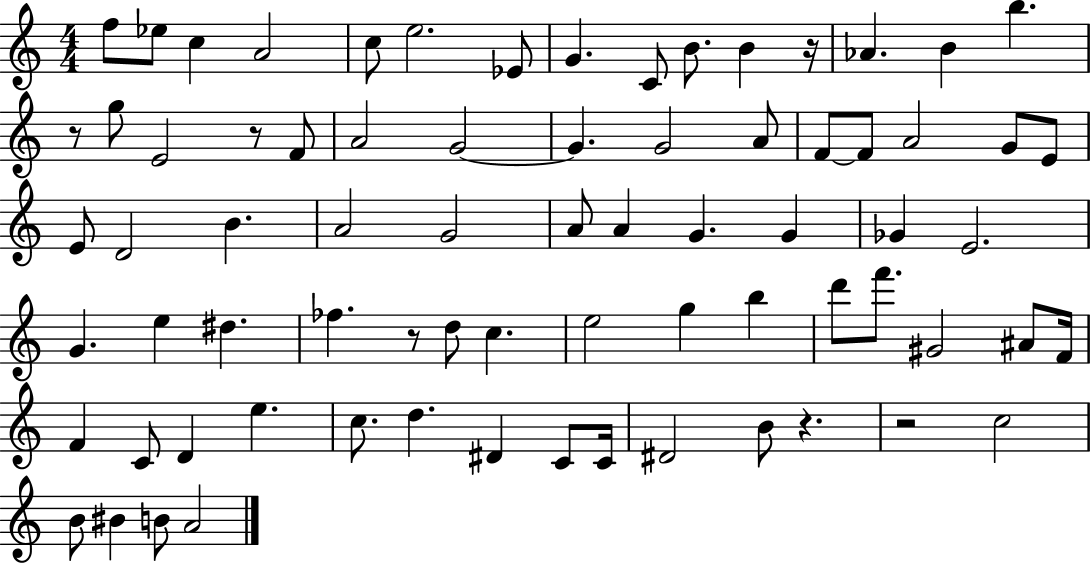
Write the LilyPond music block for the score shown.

{
  \clef treble
  \numericTimeSignature
  \time 4/4
  \key c \major
  f''8 ees''8 c''4 a'2 | c''8 e''2. ees'8 | g'4. c'8 b'8. b'4 r16 | aes'4. b'4 b''4. | \break r8 g''8 e'2 r8 f'8 | a'2 g'2~ | g'4. g'2 a'8 | f'8~ f'8 a'2 g'8 e'8 | \break e'8 d'2 b'4. | a'2 g'2 | a'8 a'4 g'4. g'4 | ges'4 e'2. | \break g'4. e''4 dis''4. | fes''4. r8 d''8 c''4. | e''2 g''4 b''4 | d'''8 f'''8. gis'2 ais'8 f'16 | \break f'4 c'8 d'4 e''4. | c''8. d''4. dis'4 c'8 c'16 | dis'2 b'8 r4. | r2 c''2 | \break b'8 bis'4 b'8 a'2 | \bar "|."
}